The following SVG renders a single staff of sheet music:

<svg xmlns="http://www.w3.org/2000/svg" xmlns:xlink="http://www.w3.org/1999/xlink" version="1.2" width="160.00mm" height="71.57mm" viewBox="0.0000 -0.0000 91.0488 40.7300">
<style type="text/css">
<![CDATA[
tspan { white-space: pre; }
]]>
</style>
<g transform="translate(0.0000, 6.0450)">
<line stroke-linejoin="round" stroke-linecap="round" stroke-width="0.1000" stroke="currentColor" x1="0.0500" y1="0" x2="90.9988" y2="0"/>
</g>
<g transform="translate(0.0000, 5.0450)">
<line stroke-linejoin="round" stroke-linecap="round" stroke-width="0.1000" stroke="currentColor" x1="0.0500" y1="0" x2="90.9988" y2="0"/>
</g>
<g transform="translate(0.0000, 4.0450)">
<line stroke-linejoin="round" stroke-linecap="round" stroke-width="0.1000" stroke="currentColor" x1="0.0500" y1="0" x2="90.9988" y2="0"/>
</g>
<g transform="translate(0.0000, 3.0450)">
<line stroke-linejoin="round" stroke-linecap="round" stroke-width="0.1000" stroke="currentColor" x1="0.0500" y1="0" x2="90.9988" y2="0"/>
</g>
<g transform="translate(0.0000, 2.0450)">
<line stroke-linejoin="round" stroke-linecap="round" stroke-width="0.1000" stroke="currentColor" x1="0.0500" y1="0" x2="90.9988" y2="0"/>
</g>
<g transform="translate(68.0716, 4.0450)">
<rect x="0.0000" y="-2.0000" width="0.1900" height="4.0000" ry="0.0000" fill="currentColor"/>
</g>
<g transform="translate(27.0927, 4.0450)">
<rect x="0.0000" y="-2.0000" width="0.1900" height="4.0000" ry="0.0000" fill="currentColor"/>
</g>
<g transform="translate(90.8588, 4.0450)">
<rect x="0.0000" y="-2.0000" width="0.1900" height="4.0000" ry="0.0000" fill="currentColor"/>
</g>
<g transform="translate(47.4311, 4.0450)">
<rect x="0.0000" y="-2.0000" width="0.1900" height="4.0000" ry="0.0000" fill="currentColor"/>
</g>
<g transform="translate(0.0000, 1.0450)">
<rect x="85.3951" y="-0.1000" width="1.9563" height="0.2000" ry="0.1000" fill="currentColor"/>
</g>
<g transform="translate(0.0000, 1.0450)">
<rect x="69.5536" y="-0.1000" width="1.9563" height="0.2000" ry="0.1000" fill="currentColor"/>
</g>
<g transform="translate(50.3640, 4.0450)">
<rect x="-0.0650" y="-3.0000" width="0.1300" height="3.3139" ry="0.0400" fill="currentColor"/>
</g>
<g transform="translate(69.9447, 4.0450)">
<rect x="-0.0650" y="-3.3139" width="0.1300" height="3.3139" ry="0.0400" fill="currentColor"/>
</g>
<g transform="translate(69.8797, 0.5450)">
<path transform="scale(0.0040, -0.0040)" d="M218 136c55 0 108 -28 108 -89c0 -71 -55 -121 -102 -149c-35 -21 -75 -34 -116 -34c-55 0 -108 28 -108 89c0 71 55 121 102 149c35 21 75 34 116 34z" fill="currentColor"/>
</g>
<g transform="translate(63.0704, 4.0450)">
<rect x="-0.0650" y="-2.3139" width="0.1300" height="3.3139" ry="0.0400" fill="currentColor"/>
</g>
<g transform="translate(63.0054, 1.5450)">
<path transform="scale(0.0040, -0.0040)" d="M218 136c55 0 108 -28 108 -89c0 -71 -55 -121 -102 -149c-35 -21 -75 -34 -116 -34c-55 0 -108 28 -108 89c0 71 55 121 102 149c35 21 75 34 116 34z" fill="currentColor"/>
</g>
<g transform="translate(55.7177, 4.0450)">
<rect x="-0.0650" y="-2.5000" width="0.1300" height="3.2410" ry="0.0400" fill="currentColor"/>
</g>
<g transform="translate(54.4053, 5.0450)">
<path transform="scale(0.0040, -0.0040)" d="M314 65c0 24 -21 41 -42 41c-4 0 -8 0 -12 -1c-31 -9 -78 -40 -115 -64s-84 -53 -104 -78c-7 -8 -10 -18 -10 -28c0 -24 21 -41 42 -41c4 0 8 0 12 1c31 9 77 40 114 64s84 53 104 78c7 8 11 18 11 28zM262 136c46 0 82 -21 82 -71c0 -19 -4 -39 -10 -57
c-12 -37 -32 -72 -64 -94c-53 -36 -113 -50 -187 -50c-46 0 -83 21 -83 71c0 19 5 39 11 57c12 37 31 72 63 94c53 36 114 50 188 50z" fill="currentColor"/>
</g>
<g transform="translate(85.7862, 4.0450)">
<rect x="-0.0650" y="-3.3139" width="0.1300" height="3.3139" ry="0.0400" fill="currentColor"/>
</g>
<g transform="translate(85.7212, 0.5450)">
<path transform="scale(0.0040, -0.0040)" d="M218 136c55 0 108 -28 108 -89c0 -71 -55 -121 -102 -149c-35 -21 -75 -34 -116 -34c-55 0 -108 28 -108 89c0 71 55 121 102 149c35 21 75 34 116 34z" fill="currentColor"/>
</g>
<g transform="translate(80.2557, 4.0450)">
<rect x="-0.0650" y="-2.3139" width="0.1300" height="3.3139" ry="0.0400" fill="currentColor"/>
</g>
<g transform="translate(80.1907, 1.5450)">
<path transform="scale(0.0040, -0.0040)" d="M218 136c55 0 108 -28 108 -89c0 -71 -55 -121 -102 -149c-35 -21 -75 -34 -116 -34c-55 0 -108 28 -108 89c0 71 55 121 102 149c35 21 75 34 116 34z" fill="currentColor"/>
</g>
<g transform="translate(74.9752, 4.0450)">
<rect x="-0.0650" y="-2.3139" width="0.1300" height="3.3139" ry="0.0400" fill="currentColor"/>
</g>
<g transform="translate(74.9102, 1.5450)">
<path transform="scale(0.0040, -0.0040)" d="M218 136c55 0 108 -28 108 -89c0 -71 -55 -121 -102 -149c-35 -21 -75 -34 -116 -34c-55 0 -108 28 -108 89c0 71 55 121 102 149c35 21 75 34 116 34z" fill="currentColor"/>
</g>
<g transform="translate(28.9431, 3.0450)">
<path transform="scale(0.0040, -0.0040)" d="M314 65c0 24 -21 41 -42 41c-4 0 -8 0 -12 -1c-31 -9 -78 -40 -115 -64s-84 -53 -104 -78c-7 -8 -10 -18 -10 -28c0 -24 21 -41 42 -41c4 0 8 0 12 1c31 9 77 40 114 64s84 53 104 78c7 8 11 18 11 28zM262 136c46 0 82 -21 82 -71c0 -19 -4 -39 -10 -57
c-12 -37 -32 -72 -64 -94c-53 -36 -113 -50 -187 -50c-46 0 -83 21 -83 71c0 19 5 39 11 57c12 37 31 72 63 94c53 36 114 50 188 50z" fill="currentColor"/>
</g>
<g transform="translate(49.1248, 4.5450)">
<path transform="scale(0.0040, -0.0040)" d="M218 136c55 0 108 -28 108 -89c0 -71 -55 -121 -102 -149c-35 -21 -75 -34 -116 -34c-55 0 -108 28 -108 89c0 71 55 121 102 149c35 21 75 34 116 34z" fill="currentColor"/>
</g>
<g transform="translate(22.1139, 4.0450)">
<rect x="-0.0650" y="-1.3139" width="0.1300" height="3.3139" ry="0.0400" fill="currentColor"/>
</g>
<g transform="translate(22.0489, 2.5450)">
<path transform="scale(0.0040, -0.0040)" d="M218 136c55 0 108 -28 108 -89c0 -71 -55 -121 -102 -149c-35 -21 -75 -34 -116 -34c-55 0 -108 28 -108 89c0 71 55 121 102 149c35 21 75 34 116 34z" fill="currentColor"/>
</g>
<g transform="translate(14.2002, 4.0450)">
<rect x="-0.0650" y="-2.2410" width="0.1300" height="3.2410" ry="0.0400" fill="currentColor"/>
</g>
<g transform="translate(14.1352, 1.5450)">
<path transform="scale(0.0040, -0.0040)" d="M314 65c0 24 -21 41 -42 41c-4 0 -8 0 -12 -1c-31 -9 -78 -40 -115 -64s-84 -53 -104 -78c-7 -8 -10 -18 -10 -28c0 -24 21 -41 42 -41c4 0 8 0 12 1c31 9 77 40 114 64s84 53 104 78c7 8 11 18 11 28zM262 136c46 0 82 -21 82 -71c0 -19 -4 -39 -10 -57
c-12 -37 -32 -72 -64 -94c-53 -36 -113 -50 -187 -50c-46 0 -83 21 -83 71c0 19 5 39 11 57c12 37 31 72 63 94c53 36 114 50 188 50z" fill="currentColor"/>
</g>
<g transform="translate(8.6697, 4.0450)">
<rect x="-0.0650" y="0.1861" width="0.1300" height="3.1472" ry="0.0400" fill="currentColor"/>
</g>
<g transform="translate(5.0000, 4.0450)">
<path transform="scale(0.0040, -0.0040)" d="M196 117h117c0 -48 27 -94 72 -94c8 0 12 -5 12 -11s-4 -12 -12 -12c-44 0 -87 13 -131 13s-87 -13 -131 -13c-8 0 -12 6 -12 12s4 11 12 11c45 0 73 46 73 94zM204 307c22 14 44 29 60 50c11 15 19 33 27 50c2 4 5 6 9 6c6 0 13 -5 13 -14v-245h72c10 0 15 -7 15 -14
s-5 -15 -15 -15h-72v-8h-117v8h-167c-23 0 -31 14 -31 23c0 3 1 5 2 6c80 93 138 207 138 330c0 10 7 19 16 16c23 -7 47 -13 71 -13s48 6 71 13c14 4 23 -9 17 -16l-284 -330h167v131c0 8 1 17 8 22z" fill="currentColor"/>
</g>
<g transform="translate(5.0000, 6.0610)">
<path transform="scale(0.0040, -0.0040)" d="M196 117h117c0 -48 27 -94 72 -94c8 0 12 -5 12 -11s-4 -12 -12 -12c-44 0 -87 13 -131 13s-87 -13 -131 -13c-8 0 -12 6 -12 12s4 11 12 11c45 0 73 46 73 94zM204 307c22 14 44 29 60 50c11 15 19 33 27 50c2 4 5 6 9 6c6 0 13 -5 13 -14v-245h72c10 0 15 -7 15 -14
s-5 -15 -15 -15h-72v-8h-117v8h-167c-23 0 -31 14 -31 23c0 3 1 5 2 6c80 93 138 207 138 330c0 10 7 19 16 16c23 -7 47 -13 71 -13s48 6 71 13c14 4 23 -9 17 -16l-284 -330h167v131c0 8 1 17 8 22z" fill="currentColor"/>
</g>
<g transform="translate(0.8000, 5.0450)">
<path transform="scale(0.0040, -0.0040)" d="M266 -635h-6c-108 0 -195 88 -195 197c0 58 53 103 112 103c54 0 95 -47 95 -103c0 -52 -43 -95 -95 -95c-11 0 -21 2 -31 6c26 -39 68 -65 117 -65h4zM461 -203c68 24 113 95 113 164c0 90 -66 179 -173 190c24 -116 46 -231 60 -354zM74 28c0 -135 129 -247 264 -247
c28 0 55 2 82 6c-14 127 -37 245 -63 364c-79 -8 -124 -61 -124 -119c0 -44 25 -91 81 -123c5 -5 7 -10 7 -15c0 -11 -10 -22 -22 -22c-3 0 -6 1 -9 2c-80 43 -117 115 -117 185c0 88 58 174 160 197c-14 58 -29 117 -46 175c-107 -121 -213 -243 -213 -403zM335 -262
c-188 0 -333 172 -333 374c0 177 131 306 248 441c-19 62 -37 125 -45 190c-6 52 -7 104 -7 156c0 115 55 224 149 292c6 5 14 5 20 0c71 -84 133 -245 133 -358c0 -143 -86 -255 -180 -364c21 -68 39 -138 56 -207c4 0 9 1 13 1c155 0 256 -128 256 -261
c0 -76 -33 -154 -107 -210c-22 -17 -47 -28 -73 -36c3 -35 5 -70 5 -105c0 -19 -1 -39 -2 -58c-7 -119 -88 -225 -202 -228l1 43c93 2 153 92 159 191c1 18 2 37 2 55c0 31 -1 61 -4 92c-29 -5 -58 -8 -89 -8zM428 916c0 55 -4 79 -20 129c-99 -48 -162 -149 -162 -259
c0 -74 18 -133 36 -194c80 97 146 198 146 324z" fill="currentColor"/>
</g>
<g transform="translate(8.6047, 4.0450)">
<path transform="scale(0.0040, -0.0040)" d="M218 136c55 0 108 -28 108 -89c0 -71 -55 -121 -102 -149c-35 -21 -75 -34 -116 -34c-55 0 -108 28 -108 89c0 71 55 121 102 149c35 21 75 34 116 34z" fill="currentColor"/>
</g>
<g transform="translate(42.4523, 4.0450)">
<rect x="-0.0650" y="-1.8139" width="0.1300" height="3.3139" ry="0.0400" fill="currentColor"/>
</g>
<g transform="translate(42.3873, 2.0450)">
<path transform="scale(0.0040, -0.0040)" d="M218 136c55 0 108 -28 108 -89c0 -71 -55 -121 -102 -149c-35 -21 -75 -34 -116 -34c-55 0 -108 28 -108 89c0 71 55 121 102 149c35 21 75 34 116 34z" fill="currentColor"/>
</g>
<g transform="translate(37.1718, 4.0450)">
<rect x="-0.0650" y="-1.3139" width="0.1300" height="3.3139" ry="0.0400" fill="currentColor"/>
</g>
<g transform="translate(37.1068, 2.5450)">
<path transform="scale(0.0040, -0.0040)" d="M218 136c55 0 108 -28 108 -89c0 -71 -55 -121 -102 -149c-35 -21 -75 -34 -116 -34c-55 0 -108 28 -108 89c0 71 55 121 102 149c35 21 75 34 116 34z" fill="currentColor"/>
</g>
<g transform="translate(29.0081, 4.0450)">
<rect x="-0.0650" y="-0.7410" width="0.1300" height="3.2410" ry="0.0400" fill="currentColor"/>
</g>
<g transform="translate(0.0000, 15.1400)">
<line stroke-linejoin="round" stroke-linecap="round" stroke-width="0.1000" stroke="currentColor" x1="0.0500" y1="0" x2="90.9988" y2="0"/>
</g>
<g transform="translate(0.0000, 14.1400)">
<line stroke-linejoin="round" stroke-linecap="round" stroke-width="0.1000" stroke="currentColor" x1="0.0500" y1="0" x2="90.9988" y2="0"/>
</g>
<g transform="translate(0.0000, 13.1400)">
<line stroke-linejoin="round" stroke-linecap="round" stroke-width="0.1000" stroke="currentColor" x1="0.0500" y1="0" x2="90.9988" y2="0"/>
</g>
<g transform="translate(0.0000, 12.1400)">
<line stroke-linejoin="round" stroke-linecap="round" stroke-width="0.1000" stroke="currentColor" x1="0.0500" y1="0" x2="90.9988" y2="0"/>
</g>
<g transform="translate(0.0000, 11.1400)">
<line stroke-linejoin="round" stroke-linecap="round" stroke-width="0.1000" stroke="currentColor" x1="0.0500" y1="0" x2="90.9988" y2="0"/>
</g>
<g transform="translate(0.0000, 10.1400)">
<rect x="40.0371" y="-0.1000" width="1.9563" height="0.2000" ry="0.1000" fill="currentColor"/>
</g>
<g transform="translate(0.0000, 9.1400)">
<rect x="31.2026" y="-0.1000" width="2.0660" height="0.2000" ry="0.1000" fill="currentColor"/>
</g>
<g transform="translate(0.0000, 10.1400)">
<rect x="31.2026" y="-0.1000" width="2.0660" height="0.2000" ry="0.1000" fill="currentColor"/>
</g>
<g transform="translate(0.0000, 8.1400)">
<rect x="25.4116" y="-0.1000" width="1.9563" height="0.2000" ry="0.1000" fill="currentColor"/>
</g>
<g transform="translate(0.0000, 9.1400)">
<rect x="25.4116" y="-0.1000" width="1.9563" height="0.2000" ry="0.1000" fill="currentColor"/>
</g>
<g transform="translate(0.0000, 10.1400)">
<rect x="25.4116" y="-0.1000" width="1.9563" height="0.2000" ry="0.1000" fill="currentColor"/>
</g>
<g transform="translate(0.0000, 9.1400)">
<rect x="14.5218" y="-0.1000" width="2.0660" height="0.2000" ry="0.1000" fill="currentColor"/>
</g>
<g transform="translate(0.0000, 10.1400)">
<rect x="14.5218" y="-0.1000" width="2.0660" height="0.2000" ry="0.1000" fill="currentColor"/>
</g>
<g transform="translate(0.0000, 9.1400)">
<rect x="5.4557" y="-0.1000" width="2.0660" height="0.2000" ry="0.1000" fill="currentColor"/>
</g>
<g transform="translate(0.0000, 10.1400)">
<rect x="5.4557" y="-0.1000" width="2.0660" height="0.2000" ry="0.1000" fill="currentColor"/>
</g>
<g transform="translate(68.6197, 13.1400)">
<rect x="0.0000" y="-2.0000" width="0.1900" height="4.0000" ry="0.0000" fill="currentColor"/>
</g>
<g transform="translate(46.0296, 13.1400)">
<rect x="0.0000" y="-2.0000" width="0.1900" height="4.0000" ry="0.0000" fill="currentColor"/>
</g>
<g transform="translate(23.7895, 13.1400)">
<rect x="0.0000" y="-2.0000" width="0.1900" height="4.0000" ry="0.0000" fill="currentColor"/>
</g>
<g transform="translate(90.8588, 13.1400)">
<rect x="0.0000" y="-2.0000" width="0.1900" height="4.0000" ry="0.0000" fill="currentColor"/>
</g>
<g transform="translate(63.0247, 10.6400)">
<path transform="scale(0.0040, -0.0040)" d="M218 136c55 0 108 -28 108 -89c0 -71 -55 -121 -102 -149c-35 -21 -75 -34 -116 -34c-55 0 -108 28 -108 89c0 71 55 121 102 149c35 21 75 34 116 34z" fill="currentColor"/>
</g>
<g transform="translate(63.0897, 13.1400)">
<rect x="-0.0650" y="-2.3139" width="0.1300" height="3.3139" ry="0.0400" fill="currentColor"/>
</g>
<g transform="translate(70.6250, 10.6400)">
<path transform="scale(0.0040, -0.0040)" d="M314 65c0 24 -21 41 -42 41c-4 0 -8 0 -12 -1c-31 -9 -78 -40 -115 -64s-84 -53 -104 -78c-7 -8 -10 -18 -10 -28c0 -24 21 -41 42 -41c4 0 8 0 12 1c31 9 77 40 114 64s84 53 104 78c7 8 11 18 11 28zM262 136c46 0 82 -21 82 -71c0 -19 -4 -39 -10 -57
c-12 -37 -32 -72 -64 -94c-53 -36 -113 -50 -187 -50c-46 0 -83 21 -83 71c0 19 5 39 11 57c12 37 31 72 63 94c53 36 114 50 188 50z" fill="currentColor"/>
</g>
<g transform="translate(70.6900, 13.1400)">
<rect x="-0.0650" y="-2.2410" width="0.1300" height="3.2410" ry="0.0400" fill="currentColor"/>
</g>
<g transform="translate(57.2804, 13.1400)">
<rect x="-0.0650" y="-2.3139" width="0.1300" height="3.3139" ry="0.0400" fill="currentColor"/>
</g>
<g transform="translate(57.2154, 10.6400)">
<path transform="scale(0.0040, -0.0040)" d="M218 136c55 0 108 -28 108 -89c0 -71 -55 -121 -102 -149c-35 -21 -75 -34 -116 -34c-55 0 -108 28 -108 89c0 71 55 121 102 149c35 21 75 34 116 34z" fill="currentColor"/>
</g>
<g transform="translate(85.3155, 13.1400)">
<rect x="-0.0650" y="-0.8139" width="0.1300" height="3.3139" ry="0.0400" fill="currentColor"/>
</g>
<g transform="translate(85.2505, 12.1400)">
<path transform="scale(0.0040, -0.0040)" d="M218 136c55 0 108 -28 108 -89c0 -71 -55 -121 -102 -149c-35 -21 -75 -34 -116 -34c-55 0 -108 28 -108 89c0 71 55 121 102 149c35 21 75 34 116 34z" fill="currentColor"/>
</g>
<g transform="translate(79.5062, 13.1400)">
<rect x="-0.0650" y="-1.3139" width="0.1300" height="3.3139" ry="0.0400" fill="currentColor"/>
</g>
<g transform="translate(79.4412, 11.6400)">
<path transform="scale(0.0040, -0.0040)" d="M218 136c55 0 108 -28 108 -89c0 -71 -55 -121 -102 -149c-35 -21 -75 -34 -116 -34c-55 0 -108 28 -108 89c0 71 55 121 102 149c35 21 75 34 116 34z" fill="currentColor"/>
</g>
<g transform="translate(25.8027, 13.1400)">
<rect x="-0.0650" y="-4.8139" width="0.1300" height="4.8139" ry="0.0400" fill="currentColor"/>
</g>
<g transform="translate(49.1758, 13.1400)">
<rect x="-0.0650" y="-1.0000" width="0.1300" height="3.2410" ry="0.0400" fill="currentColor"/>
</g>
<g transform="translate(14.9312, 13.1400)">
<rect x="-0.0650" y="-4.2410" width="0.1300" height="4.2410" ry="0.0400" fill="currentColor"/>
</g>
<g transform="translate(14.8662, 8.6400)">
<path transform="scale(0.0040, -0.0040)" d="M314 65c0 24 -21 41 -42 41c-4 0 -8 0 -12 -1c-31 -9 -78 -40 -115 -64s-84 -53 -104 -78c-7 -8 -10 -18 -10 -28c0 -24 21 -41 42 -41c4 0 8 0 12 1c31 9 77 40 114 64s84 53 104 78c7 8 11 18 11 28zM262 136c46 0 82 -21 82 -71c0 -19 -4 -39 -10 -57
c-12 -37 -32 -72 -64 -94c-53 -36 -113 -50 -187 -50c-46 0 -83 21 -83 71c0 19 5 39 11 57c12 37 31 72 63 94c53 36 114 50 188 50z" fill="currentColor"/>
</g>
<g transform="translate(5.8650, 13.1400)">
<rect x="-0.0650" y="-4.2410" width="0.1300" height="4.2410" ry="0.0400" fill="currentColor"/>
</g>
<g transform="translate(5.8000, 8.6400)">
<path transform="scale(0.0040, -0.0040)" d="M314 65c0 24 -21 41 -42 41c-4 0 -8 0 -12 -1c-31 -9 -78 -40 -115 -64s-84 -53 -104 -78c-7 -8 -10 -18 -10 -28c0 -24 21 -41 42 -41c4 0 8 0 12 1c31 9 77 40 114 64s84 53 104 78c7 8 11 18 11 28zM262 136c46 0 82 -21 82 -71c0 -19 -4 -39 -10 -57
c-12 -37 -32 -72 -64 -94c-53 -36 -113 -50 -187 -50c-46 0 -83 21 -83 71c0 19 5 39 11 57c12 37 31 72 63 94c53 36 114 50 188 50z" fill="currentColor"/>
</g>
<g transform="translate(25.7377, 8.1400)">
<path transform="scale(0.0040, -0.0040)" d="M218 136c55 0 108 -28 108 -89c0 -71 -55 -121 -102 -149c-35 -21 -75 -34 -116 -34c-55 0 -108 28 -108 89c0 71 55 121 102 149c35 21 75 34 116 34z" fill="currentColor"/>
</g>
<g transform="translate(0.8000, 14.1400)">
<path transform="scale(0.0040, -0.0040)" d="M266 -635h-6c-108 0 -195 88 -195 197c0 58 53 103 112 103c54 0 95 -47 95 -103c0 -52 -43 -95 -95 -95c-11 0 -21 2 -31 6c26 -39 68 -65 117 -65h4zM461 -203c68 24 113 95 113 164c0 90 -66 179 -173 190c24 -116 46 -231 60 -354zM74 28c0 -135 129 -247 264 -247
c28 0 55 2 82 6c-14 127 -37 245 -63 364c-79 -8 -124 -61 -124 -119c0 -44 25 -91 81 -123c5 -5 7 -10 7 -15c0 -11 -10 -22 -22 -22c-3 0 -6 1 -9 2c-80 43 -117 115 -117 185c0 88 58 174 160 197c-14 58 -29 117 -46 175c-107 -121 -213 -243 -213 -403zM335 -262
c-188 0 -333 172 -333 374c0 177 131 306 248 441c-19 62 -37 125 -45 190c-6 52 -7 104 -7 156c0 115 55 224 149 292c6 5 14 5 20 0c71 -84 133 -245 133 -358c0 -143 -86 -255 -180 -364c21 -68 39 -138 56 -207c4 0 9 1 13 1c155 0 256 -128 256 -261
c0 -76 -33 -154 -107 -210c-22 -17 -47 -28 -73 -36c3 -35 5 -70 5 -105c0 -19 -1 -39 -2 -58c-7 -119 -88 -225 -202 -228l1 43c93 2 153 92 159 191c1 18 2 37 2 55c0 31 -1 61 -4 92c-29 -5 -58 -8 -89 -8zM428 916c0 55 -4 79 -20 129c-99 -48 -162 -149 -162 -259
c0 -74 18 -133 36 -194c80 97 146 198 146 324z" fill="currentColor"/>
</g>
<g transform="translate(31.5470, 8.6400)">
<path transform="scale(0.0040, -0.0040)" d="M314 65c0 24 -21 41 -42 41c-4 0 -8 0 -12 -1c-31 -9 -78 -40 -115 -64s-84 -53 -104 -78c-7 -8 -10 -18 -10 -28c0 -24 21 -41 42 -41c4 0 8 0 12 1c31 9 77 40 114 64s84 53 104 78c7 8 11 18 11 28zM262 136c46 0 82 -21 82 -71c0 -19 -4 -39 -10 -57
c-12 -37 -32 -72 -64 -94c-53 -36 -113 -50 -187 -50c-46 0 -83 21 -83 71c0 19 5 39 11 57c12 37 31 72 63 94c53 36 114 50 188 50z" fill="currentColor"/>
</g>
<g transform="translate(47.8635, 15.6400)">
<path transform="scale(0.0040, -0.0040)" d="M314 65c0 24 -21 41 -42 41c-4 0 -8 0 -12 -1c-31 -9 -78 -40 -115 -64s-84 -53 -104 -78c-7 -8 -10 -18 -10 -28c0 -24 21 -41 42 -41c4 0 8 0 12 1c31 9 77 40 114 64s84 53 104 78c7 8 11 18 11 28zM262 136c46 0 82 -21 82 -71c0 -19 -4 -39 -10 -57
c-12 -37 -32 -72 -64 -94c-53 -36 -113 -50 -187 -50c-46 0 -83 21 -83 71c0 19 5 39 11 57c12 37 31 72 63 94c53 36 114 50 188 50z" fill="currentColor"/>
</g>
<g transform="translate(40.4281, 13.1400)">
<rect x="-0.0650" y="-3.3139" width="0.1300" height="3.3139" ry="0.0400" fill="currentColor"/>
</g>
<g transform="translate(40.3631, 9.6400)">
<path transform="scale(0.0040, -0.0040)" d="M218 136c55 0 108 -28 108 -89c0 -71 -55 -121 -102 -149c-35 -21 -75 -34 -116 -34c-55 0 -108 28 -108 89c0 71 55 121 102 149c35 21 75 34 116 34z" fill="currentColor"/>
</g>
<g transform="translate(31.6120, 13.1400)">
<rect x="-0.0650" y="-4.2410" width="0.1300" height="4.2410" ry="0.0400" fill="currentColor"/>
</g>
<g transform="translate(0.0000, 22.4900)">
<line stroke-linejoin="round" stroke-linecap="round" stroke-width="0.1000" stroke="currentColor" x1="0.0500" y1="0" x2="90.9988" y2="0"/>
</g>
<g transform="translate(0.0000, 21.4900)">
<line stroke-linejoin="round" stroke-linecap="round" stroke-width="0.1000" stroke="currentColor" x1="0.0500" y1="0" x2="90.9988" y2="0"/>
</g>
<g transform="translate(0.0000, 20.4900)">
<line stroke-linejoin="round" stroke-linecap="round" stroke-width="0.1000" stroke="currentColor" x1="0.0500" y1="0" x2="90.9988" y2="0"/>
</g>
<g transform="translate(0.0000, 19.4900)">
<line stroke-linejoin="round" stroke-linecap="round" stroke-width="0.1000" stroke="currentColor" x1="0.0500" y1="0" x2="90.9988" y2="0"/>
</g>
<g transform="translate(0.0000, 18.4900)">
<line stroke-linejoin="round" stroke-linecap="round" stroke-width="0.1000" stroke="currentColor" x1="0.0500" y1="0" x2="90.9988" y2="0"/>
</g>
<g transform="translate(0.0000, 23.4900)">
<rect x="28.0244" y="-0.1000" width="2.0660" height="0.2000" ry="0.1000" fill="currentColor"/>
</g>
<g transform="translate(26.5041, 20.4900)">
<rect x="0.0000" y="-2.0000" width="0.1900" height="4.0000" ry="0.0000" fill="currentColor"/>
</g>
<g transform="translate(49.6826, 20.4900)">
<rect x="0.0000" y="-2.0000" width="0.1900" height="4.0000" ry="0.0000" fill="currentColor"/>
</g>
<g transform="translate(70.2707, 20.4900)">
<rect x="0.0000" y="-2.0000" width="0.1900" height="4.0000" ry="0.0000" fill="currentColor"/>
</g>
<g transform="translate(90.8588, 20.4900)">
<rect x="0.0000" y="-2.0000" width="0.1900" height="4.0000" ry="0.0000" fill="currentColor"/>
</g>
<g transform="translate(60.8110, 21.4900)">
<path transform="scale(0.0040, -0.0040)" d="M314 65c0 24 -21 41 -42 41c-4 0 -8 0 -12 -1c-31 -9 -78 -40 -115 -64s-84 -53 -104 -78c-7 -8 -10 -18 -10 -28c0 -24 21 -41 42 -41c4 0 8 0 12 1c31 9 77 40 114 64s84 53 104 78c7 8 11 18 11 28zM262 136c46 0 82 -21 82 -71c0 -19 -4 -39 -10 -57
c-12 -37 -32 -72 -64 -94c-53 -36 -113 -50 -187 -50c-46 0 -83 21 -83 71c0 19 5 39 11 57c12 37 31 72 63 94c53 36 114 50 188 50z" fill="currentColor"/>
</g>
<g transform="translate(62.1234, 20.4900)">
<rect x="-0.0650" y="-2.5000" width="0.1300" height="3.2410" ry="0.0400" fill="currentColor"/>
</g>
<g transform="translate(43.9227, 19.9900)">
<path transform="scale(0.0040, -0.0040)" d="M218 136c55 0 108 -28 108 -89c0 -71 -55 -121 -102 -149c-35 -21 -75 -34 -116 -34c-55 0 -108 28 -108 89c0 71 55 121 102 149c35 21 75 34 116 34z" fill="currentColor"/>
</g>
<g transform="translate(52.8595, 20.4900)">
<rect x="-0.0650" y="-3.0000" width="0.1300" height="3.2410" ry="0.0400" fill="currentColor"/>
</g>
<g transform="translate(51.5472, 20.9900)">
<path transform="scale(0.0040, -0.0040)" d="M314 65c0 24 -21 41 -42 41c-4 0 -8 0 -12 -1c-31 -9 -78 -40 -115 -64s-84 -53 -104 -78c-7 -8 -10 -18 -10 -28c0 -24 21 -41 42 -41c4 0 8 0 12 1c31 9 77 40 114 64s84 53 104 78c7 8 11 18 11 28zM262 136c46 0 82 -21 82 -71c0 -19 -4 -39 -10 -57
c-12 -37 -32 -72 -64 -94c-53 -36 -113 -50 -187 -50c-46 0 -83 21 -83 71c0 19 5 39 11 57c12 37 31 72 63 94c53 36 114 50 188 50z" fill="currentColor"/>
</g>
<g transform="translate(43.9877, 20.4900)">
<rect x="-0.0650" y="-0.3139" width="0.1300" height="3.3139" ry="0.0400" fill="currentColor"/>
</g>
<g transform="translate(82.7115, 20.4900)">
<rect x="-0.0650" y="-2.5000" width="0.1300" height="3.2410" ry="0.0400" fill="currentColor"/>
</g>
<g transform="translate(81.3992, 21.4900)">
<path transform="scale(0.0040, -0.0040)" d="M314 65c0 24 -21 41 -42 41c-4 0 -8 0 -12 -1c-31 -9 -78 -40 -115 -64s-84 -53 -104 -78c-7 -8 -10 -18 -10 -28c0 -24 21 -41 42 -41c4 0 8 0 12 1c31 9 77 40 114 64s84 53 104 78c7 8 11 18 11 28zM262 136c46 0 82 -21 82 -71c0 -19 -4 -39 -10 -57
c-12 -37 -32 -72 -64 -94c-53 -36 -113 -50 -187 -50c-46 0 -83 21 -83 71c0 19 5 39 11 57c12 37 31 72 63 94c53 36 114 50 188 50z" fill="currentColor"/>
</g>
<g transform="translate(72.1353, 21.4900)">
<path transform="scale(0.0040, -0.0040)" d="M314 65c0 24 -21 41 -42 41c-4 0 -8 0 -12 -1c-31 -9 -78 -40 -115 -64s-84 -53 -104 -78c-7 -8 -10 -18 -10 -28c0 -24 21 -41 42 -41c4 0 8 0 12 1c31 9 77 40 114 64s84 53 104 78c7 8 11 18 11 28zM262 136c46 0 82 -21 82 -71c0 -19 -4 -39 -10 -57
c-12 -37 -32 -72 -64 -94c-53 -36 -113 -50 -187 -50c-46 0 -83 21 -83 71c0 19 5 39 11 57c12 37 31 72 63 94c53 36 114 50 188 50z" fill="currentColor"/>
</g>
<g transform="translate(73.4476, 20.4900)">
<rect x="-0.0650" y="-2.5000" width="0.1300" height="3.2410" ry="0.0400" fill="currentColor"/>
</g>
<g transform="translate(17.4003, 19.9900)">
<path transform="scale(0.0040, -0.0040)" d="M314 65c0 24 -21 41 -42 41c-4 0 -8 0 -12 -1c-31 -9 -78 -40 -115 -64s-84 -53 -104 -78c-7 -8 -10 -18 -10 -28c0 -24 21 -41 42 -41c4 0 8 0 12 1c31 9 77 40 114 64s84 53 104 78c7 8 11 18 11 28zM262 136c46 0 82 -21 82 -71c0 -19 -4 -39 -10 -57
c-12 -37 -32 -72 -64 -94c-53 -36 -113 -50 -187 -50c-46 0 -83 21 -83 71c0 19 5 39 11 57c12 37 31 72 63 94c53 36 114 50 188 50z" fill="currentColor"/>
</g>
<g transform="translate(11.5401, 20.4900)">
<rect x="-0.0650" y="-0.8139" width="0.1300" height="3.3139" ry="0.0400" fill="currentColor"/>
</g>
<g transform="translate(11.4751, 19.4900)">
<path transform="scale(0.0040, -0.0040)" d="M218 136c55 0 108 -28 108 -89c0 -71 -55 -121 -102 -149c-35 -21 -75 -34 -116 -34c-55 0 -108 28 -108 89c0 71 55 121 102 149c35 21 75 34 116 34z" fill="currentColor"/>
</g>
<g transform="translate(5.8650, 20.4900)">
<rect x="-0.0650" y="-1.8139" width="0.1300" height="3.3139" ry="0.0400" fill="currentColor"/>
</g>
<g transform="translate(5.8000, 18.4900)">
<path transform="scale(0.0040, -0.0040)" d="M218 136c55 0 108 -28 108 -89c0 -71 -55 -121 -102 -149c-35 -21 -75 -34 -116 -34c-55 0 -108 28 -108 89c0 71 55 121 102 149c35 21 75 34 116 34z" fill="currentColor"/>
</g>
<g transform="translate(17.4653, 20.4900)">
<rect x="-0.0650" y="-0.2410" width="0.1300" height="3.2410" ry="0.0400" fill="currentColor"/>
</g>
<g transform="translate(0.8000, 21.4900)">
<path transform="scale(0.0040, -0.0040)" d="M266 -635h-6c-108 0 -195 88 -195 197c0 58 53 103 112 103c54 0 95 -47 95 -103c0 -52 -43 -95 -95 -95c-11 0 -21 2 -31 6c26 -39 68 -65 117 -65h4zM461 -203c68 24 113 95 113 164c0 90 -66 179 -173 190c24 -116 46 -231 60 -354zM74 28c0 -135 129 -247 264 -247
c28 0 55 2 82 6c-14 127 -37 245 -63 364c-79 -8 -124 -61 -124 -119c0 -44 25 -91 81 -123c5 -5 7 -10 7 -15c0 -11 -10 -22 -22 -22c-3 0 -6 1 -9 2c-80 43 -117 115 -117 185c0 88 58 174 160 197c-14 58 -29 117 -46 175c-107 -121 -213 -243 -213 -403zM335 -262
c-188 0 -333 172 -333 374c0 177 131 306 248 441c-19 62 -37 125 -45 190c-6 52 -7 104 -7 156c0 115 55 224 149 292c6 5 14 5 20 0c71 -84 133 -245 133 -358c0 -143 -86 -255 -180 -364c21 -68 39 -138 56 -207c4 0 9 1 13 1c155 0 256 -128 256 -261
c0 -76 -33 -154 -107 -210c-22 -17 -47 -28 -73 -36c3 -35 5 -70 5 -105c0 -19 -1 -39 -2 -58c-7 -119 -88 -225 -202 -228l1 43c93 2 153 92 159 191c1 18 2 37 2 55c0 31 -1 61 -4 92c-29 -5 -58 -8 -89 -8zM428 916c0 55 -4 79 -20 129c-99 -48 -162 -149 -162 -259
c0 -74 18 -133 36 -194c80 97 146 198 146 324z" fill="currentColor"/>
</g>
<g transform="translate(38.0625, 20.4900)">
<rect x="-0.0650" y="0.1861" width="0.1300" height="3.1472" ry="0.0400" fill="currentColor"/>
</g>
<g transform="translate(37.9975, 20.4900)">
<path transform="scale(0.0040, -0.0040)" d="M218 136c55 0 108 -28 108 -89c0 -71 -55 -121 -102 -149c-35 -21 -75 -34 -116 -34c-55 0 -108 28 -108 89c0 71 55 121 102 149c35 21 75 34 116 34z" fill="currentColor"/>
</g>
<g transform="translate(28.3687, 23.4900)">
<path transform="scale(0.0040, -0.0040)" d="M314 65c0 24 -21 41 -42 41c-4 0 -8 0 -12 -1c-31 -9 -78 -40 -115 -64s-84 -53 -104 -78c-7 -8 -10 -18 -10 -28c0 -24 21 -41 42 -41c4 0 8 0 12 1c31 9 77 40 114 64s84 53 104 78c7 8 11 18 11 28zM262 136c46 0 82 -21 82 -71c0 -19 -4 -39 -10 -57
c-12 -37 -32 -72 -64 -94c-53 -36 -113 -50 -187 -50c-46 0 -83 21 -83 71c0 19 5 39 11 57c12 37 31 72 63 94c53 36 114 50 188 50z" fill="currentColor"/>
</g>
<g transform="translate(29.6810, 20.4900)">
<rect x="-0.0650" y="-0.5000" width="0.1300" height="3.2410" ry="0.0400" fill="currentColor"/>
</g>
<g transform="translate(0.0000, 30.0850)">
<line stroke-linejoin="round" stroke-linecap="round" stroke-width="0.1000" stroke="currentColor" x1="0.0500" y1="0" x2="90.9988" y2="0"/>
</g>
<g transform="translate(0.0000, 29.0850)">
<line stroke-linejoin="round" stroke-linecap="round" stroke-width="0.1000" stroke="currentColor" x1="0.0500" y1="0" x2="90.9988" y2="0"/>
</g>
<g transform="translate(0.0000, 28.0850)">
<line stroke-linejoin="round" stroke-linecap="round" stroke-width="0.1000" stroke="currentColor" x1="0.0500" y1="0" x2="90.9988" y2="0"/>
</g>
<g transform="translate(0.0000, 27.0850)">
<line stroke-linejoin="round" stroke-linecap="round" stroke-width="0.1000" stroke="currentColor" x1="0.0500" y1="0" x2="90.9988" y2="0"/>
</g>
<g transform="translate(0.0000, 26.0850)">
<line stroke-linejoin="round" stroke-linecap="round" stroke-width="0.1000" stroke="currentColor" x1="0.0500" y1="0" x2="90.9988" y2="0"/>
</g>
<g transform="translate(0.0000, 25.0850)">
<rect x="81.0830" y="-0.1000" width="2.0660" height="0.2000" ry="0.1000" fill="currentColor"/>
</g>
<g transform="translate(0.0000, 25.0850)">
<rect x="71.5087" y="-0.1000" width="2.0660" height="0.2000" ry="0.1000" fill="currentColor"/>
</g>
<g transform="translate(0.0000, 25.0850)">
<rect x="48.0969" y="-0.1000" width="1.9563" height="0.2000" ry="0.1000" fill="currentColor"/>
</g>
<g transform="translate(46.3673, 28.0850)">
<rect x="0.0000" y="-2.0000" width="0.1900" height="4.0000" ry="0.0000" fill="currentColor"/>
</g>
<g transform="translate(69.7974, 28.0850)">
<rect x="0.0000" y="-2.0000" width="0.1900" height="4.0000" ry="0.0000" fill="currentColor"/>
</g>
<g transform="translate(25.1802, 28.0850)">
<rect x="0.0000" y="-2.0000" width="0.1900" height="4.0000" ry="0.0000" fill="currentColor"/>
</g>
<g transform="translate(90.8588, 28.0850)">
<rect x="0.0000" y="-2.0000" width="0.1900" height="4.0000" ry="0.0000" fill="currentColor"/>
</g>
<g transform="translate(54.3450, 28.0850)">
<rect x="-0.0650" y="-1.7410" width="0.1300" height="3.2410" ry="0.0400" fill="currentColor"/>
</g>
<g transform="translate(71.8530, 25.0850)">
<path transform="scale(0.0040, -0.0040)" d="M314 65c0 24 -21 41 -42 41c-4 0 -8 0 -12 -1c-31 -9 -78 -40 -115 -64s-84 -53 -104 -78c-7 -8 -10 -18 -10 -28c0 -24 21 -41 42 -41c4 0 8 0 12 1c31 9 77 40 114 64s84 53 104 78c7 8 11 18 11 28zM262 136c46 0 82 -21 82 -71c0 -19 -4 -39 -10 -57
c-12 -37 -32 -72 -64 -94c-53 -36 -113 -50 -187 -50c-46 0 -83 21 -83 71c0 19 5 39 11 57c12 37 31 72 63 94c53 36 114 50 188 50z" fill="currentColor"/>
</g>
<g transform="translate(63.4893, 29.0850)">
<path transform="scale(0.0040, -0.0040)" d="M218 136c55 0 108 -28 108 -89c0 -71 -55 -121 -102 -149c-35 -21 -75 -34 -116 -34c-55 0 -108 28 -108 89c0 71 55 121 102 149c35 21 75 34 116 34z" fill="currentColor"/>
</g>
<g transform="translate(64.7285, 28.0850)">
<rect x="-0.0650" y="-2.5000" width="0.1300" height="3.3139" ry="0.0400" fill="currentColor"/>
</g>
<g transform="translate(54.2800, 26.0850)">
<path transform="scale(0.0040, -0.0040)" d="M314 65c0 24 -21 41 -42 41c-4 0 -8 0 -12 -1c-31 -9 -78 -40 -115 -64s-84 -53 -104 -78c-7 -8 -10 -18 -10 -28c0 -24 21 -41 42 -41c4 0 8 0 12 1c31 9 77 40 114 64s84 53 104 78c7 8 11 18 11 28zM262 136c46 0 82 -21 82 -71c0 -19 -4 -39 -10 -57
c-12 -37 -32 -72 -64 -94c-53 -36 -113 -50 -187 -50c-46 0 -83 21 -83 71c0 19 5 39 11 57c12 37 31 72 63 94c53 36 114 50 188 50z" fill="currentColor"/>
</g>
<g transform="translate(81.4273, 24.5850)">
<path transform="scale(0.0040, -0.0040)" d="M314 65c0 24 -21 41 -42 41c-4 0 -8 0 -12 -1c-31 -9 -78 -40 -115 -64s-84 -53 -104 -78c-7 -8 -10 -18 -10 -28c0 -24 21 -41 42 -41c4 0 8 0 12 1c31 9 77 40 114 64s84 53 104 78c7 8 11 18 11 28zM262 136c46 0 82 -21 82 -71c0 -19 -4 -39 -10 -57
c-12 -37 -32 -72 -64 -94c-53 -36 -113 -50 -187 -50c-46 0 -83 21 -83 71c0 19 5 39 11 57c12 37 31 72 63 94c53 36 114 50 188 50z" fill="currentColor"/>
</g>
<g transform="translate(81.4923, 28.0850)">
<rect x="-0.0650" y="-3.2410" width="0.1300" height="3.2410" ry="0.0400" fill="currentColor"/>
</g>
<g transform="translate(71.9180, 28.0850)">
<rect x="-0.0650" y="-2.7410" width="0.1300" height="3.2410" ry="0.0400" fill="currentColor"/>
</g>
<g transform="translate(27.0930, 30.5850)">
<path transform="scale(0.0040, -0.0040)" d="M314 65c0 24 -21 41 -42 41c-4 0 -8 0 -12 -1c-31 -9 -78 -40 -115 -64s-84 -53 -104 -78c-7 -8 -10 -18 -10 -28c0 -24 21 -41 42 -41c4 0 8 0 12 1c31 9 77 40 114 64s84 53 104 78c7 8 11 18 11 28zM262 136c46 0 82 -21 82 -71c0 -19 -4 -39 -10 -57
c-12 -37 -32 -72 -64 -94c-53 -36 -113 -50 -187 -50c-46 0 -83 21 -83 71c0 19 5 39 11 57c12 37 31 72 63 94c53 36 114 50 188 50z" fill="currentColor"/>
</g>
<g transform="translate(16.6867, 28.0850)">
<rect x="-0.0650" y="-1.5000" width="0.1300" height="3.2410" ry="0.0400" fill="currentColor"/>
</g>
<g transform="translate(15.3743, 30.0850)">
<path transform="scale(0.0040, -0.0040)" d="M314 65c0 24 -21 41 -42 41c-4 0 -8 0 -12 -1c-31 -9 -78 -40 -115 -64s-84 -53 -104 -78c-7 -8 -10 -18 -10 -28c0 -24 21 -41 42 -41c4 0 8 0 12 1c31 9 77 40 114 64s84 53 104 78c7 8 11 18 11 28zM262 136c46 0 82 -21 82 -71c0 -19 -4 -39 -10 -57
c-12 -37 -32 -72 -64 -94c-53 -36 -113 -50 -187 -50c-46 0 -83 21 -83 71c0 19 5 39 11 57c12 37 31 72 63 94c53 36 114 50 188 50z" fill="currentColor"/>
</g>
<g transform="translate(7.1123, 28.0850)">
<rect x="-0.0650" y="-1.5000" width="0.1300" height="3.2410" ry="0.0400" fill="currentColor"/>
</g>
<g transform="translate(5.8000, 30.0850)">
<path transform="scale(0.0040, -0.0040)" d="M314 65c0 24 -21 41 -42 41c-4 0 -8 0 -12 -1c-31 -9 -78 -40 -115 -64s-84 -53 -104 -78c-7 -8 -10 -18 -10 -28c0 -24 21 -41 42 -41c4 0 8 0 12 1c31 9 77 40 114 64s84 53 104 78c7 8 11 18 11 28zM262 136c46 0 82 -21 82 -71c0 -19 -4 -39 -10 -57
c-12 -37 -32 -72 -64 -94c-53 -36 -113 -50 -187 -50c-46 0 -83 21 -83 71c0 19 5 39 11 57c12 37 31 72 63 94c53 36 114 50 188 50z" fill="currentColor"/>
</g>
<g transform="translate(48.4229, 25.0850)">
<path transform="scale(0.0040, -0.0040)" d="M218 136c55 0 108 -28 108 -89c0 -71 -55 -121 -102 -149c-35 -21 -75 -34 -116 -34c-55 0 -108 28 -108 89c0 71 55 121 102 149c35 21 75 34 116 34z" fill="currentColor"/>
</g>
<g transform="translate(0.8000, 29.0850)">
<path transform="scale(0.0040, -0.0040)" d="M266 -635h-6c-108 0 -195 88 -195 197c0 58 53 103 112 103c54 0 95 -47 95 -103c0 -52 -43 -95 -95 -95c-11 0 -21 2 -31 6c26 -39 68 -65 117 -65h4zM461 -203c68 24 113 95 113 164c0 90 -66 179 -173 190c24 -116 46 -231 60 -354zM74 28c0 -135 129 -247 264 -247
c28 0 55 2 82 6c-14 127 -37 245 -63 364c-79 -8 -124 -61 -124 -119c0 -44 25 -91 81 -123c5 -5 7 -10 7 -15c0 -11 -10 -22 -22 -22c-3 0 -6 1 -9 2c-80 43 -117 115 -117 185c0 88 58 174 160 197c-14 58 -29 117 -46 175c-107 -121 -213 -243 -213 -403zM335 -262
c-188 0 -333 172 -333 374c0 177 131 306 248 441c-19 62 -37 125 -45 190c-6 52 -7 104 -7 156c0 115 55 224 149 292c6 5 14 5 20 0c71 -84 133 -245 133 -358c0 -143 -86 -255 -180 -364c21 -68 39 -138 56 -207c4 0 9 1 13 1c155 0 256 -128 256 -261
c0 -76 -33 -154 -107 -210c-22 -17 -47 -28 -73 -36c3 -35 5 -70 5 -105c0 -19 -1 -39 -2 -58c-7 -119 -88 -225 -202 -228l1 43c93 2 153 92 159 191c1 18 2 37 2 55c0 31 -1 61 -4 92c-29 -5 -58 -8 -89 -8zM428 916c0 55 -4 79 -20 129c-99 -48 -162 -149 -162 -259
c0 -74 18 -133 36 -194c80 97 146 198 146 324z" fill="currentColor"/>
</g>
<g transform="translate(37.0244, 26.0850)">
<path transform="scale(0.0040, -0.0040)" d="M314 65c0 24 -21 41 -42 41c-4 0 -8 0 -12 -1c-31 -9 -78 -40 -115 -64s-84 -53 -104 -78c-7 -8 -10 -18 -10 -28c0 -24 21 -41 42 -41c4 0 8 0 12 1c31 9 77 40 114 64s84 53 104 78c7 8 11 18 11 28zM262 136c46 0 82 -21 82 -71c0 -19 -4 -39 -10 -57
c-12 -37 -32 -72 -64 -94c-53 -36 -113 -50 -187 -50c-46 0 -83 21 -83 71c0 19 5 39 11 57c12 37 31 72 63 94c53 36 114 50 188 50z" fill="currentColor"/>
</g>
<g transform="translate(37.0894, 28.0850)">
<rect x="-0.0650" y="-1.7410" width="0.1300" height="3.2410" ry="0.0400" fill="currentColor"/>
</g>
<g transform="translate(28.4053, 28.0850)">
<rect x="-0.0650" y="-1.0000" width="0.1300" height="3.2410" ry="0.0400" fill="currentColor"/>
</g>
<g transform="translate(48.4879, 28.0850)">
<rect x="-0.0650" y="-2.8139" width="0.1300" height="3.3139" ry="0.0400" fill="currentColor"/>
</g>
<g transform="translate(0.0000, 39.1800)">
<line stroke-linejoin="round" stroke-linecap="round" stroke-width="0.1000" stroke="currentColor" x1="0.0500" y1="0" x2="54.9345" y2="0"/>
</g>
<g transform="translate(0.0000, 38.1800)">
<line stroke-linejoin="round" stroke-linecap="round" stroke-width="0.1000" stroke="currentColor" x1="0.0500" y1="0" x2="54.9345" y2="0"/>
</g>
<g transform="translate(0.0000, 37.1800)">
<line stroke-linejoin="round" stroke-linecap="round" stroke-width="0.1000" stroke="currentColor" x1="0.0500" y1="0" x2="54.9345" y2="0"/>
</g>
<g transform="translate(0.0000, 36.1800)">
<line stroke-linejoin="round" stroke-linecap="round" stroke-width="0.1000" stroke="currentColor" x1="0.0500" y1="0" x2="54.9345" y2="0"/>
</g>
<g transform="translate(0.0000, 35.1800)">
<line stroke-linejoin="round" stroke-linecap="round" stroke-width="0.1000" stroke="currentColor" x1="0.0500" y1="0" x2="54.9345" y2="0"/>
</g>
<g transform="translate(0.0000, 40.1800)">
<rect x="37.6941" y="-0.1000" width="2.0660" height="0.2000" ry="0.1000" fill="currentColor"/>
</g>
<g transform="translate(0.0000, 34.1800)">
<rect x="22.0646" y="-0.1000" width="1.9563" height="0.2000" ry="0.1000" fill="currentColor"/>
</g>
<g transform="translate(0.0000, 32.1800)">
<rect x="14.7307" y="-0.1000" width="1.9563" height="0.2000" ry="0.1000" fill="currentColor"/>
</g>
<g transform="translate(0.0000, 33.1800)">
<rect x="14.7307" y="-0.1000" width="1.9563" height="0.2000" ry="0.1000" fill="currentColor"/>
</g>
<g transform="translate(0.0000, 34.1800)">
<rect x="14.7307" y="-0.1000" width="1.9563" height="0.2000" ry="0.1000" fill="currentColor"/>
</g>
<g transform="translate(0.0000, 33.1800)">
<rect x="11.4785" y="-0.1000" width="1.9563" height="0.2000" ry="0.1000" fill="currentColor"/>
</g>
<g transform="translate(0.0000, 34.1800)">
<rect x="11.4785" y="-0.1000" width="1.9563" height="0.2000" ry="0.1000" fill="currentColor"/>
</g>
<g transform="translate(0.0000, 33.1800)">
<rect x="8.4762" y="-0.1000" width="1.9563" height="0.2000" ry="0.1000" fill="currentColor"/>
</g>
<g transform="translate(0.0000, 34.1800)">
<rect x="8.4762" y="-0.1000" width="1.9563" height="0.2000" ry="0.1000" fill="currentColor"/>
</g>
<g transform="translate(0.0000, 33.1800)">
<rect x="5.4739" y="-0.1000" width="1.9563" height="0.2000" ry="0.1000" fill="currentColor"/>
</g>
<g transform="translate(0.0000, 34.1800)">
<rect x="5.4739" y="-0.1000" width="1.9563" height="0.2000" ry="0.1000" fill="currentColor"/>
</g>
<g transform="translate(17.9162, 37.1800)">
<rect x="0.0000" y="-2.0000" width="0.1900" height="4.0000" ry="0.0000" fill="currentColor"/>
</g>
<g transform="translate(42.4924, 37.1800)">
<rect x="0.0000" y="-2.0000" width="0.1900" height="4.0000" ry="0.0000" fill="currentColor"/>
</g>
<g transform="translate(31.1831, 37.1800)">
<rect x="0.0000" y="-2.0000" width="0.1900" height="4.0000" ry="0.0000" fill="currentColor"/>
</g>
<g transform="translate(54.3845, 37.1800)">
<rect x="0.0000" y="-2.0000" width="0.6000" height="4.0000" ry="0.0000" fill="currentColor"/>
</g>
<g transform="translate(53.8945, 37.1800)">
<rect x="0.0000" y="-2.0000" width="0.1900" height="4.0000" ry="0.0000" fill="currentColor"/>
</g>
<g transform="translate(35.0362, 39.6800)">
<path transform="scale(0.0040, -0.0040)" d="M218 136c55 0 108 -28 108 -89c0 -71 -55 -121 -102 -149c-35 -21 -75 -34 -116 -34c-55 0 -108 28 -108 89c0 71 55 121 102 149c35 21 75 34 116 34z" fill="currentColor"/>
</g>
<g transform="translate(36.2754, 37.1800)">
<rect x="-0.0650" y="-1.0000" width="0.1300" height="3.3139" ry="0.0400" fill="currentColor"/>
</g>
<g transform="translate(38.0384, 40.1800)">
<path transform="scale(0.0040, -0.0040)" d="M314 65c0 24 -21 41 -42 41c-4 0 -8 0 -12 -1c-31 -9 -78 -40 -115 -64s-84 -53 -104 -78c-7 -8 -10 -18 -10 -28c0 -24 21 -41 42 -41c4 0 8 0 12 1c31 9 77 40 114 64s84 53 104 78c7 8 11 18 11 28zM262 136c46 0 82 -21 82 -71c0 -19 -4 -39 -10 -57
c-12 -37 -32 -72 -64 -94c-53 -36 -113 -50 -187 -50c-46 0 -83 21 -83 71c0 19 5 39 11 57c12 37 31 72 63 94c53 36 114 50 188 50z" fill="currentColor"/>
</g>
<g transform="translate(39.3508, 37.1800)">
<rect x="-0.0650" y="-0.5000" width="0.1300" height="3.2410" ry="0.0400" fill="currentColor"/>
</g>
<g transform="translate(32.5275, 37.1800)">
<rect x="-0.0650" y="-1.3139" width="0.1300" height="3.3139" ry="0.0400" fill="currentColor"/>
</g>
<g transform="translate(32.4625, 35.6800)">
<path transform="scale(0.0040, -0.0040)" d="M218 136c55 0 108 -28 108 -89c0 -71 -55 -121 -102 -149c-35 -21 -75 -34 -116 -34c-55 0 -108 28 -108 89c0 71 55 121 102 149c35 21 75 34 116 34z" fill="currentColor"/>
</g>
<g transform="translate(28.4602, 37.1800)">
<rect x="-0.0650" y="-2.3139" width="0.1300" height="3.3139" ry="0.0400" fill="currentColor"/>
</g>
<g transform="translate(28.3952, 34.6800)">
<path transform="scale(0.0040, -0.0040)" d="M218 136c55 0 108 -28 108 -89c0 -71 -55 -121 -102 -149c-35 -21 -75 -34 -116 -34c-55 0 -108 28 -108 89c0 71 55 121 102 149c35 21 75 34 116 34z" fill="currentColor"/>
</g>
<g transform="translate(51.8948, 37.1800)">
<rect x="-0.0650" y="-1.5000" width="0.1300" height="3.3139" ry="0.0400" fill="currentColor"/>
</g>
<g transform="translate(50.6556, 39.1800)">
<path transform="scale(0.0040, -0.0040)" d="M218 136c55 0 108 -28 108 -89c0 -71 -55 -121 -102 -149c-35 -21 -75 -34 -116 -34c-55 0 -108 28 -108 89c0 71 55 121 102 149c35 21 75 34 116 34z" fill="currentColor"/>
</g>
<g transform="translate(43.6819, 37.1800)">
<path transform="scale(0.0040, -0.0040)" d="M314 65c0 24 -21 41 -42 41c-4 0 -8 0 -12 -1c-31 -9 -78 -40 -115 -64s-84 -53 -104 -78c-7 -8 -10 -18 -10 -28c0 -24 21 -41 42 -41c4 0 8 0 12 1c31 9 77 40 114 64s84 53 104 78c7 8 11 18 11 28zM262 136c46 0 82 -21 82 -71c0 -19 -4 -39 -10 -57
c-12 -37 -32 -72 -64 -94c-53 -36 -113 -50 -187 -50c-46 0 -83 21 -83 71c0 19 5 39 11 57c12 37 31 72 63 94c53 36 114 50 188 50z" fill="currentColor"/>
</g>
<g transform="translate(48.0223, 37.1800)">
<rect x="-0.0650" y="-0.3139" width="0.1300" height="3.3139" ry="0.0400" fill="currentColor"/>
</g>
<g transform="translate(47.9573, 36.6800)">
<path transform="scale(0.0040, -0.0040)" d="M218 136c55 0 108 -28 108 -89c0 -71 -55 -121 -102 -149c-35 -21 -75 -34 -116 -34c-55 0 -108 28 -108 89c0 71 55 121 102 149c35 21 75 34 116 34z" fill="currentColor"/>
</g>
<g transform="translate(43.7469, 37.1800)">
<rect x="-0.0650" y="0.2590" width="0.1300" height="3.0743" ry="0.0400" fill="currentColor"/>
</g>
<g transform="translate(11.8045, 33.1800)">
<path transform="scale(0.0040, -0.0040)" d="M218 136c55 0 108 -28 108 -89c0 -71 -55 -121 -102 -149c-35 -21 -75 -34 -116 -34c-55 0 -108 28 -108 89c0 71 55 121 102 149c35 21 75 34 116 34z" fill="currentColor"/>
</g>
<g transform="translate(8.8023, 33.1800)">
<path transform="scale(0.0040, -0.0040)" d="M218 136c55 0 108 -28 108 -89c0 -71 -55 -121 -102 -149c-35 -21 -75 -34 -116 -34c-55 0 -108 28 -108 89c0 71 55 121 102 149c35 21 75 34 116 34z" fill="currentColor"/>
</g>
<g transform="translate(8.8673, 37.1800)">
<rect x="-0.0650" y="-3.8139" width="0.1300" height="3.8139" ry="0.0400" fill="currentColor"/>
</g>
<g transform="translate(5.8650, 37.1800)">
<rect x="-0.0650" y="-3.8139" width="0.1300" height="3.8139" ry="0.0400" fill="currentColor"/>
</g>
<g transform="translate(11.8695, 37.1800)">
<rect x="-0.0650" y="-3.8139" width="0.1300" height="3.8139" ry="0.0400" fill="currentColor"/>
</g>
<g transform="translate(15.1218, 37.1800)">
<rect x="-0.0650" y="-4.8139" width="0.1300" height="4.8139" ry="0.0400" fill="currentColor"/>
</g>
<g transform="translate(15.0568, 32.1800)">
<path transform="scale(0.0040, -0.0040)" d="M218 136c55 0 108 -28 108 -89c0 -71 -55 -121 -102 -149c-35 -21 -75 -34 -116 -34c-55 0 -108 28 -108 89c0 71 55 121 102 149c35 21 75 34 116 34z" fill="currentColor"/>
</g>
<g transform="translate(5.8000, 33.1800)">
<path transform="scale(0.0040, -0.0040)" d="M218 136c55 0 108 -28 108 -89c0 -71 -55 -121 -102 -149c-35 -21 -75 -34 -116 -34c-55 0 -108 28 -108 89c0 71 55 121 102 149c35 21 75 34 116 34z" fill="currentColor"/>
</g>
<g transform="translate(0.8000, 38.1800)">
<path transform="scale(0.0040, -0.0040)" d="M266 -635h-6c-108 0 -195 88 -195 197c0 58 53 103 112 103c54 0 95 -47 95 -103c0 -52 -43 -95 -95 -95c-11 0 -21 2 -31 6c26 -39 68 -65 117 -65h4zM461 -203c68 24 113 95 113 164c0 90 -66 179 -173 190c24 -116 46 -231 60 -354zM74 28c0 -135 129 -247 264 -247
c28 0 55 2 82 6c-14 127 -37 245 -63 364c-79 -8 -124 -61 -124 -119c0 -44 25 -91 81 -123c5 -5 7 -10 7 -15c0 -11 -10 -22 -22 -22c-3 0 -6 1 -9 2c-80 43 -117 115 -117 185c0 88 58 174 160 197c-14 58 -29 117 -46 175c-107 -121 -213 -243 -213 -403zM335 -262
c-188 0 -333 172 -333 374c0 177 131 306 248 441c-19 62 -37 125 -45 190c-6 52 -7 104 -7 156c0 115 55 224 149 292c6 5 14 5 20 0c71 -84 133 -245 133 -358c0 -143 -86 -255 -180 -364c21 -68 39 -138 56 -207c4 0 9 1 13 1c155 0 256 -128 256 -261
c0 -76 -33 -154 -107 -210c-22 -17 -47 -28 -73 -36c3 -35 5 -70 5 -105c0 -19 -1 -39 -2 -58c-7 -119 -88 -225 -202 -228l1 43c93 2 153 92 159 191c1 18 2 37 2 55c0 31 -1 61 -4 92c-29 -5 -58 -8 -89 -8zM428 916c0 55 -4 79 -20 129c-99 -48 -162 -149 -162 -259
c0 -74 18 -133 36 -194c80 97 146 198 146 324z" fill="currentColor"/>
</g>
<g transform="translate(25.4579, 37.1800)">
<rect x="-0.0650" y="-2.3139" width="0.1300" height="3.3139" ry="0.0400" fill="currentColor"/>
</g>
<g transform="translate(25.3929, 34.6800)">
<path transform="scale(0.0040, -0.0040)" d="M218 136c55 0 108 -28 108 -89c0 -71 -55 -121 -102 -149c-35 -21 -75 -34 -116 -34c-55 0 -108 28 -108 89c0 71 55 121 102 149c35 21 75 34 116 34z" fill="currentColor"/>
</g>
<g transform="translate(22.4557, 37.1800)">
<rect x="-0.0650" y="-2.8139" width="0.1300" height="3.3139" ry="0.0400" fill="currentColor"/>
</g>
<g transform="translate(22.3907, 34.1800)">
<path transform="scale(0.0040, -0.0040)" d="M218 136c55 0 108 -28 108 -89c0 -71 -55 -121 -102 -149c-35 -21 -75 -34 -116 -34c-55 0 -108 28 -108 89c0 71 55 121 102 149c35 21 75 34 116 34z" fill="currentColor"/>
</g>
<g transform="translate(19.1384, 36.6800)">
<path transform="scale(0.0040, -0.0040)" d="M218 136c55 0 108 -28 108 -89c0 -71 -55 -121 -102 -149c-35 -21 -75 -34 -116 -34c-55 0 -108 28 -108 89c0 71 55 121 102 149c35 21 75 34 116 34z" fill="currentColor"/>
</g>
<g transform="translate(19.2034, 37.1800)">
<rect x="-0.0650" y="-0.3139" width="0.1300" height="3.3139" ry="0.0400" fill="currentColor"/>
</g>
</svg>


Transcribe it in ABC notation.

X:1
T:
M:4/4
L:1/8
K:C
B2 g4 e2 | d4 e2 f2 | A2 G4 g2 | b2 g2 g2 b2 |
d'4 d'4 | e'2 d'4 b2 | D4 g2 g2 | g4 e2 d2 |
f2 d2 c4 | C4 B2 c2 | A4 G4 | G4 G4 |
E4 E4 | D4 f4 | a2 f4 G2 | a4 b4 |
c'2 c'2 c'2 e'2 | c2 a2 g2 g2 | e2 D2 C4 | B4 c2 E2 |]